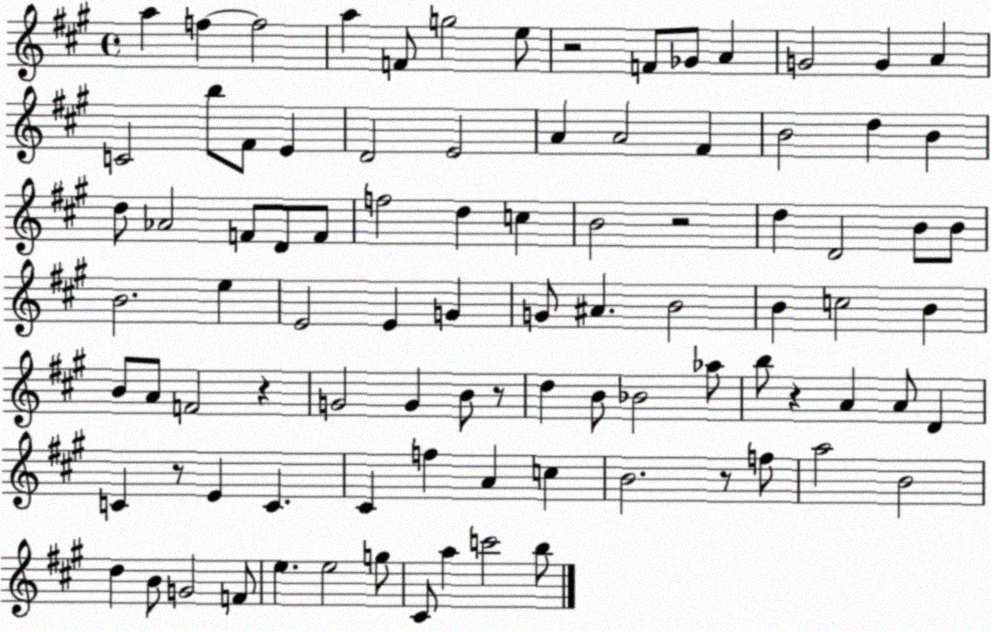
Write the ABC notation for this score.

X:1
T:
M:C
L:1/8
K:A
a2 =f2- =f4 | a2 =F =g4 e | z4 =F _G A2 | =G4 =G2 A2 |
=C4 b F E2 | D4 E4 | A2 A4 F2 | B4 d2 B2 |
d _A4 =F D =F | =f4 d2 =c2 | B4 z4 | d2 D4 B B |
B6 e2 | E4 E2 =G2 | =G ^A3 B4 | B2 =c4 B2 |
B A =F4 z2 | =G4 =G2 B z | d2 B _B4 _a | b z2 A2 A D2 |
=C2 z E2 =C3 | C2 =f2 A2 =c2 | B6 z =f | a4 B4 |
d2 B =G4 =F | e3 e4 =g | C a2 =c'4 b |]